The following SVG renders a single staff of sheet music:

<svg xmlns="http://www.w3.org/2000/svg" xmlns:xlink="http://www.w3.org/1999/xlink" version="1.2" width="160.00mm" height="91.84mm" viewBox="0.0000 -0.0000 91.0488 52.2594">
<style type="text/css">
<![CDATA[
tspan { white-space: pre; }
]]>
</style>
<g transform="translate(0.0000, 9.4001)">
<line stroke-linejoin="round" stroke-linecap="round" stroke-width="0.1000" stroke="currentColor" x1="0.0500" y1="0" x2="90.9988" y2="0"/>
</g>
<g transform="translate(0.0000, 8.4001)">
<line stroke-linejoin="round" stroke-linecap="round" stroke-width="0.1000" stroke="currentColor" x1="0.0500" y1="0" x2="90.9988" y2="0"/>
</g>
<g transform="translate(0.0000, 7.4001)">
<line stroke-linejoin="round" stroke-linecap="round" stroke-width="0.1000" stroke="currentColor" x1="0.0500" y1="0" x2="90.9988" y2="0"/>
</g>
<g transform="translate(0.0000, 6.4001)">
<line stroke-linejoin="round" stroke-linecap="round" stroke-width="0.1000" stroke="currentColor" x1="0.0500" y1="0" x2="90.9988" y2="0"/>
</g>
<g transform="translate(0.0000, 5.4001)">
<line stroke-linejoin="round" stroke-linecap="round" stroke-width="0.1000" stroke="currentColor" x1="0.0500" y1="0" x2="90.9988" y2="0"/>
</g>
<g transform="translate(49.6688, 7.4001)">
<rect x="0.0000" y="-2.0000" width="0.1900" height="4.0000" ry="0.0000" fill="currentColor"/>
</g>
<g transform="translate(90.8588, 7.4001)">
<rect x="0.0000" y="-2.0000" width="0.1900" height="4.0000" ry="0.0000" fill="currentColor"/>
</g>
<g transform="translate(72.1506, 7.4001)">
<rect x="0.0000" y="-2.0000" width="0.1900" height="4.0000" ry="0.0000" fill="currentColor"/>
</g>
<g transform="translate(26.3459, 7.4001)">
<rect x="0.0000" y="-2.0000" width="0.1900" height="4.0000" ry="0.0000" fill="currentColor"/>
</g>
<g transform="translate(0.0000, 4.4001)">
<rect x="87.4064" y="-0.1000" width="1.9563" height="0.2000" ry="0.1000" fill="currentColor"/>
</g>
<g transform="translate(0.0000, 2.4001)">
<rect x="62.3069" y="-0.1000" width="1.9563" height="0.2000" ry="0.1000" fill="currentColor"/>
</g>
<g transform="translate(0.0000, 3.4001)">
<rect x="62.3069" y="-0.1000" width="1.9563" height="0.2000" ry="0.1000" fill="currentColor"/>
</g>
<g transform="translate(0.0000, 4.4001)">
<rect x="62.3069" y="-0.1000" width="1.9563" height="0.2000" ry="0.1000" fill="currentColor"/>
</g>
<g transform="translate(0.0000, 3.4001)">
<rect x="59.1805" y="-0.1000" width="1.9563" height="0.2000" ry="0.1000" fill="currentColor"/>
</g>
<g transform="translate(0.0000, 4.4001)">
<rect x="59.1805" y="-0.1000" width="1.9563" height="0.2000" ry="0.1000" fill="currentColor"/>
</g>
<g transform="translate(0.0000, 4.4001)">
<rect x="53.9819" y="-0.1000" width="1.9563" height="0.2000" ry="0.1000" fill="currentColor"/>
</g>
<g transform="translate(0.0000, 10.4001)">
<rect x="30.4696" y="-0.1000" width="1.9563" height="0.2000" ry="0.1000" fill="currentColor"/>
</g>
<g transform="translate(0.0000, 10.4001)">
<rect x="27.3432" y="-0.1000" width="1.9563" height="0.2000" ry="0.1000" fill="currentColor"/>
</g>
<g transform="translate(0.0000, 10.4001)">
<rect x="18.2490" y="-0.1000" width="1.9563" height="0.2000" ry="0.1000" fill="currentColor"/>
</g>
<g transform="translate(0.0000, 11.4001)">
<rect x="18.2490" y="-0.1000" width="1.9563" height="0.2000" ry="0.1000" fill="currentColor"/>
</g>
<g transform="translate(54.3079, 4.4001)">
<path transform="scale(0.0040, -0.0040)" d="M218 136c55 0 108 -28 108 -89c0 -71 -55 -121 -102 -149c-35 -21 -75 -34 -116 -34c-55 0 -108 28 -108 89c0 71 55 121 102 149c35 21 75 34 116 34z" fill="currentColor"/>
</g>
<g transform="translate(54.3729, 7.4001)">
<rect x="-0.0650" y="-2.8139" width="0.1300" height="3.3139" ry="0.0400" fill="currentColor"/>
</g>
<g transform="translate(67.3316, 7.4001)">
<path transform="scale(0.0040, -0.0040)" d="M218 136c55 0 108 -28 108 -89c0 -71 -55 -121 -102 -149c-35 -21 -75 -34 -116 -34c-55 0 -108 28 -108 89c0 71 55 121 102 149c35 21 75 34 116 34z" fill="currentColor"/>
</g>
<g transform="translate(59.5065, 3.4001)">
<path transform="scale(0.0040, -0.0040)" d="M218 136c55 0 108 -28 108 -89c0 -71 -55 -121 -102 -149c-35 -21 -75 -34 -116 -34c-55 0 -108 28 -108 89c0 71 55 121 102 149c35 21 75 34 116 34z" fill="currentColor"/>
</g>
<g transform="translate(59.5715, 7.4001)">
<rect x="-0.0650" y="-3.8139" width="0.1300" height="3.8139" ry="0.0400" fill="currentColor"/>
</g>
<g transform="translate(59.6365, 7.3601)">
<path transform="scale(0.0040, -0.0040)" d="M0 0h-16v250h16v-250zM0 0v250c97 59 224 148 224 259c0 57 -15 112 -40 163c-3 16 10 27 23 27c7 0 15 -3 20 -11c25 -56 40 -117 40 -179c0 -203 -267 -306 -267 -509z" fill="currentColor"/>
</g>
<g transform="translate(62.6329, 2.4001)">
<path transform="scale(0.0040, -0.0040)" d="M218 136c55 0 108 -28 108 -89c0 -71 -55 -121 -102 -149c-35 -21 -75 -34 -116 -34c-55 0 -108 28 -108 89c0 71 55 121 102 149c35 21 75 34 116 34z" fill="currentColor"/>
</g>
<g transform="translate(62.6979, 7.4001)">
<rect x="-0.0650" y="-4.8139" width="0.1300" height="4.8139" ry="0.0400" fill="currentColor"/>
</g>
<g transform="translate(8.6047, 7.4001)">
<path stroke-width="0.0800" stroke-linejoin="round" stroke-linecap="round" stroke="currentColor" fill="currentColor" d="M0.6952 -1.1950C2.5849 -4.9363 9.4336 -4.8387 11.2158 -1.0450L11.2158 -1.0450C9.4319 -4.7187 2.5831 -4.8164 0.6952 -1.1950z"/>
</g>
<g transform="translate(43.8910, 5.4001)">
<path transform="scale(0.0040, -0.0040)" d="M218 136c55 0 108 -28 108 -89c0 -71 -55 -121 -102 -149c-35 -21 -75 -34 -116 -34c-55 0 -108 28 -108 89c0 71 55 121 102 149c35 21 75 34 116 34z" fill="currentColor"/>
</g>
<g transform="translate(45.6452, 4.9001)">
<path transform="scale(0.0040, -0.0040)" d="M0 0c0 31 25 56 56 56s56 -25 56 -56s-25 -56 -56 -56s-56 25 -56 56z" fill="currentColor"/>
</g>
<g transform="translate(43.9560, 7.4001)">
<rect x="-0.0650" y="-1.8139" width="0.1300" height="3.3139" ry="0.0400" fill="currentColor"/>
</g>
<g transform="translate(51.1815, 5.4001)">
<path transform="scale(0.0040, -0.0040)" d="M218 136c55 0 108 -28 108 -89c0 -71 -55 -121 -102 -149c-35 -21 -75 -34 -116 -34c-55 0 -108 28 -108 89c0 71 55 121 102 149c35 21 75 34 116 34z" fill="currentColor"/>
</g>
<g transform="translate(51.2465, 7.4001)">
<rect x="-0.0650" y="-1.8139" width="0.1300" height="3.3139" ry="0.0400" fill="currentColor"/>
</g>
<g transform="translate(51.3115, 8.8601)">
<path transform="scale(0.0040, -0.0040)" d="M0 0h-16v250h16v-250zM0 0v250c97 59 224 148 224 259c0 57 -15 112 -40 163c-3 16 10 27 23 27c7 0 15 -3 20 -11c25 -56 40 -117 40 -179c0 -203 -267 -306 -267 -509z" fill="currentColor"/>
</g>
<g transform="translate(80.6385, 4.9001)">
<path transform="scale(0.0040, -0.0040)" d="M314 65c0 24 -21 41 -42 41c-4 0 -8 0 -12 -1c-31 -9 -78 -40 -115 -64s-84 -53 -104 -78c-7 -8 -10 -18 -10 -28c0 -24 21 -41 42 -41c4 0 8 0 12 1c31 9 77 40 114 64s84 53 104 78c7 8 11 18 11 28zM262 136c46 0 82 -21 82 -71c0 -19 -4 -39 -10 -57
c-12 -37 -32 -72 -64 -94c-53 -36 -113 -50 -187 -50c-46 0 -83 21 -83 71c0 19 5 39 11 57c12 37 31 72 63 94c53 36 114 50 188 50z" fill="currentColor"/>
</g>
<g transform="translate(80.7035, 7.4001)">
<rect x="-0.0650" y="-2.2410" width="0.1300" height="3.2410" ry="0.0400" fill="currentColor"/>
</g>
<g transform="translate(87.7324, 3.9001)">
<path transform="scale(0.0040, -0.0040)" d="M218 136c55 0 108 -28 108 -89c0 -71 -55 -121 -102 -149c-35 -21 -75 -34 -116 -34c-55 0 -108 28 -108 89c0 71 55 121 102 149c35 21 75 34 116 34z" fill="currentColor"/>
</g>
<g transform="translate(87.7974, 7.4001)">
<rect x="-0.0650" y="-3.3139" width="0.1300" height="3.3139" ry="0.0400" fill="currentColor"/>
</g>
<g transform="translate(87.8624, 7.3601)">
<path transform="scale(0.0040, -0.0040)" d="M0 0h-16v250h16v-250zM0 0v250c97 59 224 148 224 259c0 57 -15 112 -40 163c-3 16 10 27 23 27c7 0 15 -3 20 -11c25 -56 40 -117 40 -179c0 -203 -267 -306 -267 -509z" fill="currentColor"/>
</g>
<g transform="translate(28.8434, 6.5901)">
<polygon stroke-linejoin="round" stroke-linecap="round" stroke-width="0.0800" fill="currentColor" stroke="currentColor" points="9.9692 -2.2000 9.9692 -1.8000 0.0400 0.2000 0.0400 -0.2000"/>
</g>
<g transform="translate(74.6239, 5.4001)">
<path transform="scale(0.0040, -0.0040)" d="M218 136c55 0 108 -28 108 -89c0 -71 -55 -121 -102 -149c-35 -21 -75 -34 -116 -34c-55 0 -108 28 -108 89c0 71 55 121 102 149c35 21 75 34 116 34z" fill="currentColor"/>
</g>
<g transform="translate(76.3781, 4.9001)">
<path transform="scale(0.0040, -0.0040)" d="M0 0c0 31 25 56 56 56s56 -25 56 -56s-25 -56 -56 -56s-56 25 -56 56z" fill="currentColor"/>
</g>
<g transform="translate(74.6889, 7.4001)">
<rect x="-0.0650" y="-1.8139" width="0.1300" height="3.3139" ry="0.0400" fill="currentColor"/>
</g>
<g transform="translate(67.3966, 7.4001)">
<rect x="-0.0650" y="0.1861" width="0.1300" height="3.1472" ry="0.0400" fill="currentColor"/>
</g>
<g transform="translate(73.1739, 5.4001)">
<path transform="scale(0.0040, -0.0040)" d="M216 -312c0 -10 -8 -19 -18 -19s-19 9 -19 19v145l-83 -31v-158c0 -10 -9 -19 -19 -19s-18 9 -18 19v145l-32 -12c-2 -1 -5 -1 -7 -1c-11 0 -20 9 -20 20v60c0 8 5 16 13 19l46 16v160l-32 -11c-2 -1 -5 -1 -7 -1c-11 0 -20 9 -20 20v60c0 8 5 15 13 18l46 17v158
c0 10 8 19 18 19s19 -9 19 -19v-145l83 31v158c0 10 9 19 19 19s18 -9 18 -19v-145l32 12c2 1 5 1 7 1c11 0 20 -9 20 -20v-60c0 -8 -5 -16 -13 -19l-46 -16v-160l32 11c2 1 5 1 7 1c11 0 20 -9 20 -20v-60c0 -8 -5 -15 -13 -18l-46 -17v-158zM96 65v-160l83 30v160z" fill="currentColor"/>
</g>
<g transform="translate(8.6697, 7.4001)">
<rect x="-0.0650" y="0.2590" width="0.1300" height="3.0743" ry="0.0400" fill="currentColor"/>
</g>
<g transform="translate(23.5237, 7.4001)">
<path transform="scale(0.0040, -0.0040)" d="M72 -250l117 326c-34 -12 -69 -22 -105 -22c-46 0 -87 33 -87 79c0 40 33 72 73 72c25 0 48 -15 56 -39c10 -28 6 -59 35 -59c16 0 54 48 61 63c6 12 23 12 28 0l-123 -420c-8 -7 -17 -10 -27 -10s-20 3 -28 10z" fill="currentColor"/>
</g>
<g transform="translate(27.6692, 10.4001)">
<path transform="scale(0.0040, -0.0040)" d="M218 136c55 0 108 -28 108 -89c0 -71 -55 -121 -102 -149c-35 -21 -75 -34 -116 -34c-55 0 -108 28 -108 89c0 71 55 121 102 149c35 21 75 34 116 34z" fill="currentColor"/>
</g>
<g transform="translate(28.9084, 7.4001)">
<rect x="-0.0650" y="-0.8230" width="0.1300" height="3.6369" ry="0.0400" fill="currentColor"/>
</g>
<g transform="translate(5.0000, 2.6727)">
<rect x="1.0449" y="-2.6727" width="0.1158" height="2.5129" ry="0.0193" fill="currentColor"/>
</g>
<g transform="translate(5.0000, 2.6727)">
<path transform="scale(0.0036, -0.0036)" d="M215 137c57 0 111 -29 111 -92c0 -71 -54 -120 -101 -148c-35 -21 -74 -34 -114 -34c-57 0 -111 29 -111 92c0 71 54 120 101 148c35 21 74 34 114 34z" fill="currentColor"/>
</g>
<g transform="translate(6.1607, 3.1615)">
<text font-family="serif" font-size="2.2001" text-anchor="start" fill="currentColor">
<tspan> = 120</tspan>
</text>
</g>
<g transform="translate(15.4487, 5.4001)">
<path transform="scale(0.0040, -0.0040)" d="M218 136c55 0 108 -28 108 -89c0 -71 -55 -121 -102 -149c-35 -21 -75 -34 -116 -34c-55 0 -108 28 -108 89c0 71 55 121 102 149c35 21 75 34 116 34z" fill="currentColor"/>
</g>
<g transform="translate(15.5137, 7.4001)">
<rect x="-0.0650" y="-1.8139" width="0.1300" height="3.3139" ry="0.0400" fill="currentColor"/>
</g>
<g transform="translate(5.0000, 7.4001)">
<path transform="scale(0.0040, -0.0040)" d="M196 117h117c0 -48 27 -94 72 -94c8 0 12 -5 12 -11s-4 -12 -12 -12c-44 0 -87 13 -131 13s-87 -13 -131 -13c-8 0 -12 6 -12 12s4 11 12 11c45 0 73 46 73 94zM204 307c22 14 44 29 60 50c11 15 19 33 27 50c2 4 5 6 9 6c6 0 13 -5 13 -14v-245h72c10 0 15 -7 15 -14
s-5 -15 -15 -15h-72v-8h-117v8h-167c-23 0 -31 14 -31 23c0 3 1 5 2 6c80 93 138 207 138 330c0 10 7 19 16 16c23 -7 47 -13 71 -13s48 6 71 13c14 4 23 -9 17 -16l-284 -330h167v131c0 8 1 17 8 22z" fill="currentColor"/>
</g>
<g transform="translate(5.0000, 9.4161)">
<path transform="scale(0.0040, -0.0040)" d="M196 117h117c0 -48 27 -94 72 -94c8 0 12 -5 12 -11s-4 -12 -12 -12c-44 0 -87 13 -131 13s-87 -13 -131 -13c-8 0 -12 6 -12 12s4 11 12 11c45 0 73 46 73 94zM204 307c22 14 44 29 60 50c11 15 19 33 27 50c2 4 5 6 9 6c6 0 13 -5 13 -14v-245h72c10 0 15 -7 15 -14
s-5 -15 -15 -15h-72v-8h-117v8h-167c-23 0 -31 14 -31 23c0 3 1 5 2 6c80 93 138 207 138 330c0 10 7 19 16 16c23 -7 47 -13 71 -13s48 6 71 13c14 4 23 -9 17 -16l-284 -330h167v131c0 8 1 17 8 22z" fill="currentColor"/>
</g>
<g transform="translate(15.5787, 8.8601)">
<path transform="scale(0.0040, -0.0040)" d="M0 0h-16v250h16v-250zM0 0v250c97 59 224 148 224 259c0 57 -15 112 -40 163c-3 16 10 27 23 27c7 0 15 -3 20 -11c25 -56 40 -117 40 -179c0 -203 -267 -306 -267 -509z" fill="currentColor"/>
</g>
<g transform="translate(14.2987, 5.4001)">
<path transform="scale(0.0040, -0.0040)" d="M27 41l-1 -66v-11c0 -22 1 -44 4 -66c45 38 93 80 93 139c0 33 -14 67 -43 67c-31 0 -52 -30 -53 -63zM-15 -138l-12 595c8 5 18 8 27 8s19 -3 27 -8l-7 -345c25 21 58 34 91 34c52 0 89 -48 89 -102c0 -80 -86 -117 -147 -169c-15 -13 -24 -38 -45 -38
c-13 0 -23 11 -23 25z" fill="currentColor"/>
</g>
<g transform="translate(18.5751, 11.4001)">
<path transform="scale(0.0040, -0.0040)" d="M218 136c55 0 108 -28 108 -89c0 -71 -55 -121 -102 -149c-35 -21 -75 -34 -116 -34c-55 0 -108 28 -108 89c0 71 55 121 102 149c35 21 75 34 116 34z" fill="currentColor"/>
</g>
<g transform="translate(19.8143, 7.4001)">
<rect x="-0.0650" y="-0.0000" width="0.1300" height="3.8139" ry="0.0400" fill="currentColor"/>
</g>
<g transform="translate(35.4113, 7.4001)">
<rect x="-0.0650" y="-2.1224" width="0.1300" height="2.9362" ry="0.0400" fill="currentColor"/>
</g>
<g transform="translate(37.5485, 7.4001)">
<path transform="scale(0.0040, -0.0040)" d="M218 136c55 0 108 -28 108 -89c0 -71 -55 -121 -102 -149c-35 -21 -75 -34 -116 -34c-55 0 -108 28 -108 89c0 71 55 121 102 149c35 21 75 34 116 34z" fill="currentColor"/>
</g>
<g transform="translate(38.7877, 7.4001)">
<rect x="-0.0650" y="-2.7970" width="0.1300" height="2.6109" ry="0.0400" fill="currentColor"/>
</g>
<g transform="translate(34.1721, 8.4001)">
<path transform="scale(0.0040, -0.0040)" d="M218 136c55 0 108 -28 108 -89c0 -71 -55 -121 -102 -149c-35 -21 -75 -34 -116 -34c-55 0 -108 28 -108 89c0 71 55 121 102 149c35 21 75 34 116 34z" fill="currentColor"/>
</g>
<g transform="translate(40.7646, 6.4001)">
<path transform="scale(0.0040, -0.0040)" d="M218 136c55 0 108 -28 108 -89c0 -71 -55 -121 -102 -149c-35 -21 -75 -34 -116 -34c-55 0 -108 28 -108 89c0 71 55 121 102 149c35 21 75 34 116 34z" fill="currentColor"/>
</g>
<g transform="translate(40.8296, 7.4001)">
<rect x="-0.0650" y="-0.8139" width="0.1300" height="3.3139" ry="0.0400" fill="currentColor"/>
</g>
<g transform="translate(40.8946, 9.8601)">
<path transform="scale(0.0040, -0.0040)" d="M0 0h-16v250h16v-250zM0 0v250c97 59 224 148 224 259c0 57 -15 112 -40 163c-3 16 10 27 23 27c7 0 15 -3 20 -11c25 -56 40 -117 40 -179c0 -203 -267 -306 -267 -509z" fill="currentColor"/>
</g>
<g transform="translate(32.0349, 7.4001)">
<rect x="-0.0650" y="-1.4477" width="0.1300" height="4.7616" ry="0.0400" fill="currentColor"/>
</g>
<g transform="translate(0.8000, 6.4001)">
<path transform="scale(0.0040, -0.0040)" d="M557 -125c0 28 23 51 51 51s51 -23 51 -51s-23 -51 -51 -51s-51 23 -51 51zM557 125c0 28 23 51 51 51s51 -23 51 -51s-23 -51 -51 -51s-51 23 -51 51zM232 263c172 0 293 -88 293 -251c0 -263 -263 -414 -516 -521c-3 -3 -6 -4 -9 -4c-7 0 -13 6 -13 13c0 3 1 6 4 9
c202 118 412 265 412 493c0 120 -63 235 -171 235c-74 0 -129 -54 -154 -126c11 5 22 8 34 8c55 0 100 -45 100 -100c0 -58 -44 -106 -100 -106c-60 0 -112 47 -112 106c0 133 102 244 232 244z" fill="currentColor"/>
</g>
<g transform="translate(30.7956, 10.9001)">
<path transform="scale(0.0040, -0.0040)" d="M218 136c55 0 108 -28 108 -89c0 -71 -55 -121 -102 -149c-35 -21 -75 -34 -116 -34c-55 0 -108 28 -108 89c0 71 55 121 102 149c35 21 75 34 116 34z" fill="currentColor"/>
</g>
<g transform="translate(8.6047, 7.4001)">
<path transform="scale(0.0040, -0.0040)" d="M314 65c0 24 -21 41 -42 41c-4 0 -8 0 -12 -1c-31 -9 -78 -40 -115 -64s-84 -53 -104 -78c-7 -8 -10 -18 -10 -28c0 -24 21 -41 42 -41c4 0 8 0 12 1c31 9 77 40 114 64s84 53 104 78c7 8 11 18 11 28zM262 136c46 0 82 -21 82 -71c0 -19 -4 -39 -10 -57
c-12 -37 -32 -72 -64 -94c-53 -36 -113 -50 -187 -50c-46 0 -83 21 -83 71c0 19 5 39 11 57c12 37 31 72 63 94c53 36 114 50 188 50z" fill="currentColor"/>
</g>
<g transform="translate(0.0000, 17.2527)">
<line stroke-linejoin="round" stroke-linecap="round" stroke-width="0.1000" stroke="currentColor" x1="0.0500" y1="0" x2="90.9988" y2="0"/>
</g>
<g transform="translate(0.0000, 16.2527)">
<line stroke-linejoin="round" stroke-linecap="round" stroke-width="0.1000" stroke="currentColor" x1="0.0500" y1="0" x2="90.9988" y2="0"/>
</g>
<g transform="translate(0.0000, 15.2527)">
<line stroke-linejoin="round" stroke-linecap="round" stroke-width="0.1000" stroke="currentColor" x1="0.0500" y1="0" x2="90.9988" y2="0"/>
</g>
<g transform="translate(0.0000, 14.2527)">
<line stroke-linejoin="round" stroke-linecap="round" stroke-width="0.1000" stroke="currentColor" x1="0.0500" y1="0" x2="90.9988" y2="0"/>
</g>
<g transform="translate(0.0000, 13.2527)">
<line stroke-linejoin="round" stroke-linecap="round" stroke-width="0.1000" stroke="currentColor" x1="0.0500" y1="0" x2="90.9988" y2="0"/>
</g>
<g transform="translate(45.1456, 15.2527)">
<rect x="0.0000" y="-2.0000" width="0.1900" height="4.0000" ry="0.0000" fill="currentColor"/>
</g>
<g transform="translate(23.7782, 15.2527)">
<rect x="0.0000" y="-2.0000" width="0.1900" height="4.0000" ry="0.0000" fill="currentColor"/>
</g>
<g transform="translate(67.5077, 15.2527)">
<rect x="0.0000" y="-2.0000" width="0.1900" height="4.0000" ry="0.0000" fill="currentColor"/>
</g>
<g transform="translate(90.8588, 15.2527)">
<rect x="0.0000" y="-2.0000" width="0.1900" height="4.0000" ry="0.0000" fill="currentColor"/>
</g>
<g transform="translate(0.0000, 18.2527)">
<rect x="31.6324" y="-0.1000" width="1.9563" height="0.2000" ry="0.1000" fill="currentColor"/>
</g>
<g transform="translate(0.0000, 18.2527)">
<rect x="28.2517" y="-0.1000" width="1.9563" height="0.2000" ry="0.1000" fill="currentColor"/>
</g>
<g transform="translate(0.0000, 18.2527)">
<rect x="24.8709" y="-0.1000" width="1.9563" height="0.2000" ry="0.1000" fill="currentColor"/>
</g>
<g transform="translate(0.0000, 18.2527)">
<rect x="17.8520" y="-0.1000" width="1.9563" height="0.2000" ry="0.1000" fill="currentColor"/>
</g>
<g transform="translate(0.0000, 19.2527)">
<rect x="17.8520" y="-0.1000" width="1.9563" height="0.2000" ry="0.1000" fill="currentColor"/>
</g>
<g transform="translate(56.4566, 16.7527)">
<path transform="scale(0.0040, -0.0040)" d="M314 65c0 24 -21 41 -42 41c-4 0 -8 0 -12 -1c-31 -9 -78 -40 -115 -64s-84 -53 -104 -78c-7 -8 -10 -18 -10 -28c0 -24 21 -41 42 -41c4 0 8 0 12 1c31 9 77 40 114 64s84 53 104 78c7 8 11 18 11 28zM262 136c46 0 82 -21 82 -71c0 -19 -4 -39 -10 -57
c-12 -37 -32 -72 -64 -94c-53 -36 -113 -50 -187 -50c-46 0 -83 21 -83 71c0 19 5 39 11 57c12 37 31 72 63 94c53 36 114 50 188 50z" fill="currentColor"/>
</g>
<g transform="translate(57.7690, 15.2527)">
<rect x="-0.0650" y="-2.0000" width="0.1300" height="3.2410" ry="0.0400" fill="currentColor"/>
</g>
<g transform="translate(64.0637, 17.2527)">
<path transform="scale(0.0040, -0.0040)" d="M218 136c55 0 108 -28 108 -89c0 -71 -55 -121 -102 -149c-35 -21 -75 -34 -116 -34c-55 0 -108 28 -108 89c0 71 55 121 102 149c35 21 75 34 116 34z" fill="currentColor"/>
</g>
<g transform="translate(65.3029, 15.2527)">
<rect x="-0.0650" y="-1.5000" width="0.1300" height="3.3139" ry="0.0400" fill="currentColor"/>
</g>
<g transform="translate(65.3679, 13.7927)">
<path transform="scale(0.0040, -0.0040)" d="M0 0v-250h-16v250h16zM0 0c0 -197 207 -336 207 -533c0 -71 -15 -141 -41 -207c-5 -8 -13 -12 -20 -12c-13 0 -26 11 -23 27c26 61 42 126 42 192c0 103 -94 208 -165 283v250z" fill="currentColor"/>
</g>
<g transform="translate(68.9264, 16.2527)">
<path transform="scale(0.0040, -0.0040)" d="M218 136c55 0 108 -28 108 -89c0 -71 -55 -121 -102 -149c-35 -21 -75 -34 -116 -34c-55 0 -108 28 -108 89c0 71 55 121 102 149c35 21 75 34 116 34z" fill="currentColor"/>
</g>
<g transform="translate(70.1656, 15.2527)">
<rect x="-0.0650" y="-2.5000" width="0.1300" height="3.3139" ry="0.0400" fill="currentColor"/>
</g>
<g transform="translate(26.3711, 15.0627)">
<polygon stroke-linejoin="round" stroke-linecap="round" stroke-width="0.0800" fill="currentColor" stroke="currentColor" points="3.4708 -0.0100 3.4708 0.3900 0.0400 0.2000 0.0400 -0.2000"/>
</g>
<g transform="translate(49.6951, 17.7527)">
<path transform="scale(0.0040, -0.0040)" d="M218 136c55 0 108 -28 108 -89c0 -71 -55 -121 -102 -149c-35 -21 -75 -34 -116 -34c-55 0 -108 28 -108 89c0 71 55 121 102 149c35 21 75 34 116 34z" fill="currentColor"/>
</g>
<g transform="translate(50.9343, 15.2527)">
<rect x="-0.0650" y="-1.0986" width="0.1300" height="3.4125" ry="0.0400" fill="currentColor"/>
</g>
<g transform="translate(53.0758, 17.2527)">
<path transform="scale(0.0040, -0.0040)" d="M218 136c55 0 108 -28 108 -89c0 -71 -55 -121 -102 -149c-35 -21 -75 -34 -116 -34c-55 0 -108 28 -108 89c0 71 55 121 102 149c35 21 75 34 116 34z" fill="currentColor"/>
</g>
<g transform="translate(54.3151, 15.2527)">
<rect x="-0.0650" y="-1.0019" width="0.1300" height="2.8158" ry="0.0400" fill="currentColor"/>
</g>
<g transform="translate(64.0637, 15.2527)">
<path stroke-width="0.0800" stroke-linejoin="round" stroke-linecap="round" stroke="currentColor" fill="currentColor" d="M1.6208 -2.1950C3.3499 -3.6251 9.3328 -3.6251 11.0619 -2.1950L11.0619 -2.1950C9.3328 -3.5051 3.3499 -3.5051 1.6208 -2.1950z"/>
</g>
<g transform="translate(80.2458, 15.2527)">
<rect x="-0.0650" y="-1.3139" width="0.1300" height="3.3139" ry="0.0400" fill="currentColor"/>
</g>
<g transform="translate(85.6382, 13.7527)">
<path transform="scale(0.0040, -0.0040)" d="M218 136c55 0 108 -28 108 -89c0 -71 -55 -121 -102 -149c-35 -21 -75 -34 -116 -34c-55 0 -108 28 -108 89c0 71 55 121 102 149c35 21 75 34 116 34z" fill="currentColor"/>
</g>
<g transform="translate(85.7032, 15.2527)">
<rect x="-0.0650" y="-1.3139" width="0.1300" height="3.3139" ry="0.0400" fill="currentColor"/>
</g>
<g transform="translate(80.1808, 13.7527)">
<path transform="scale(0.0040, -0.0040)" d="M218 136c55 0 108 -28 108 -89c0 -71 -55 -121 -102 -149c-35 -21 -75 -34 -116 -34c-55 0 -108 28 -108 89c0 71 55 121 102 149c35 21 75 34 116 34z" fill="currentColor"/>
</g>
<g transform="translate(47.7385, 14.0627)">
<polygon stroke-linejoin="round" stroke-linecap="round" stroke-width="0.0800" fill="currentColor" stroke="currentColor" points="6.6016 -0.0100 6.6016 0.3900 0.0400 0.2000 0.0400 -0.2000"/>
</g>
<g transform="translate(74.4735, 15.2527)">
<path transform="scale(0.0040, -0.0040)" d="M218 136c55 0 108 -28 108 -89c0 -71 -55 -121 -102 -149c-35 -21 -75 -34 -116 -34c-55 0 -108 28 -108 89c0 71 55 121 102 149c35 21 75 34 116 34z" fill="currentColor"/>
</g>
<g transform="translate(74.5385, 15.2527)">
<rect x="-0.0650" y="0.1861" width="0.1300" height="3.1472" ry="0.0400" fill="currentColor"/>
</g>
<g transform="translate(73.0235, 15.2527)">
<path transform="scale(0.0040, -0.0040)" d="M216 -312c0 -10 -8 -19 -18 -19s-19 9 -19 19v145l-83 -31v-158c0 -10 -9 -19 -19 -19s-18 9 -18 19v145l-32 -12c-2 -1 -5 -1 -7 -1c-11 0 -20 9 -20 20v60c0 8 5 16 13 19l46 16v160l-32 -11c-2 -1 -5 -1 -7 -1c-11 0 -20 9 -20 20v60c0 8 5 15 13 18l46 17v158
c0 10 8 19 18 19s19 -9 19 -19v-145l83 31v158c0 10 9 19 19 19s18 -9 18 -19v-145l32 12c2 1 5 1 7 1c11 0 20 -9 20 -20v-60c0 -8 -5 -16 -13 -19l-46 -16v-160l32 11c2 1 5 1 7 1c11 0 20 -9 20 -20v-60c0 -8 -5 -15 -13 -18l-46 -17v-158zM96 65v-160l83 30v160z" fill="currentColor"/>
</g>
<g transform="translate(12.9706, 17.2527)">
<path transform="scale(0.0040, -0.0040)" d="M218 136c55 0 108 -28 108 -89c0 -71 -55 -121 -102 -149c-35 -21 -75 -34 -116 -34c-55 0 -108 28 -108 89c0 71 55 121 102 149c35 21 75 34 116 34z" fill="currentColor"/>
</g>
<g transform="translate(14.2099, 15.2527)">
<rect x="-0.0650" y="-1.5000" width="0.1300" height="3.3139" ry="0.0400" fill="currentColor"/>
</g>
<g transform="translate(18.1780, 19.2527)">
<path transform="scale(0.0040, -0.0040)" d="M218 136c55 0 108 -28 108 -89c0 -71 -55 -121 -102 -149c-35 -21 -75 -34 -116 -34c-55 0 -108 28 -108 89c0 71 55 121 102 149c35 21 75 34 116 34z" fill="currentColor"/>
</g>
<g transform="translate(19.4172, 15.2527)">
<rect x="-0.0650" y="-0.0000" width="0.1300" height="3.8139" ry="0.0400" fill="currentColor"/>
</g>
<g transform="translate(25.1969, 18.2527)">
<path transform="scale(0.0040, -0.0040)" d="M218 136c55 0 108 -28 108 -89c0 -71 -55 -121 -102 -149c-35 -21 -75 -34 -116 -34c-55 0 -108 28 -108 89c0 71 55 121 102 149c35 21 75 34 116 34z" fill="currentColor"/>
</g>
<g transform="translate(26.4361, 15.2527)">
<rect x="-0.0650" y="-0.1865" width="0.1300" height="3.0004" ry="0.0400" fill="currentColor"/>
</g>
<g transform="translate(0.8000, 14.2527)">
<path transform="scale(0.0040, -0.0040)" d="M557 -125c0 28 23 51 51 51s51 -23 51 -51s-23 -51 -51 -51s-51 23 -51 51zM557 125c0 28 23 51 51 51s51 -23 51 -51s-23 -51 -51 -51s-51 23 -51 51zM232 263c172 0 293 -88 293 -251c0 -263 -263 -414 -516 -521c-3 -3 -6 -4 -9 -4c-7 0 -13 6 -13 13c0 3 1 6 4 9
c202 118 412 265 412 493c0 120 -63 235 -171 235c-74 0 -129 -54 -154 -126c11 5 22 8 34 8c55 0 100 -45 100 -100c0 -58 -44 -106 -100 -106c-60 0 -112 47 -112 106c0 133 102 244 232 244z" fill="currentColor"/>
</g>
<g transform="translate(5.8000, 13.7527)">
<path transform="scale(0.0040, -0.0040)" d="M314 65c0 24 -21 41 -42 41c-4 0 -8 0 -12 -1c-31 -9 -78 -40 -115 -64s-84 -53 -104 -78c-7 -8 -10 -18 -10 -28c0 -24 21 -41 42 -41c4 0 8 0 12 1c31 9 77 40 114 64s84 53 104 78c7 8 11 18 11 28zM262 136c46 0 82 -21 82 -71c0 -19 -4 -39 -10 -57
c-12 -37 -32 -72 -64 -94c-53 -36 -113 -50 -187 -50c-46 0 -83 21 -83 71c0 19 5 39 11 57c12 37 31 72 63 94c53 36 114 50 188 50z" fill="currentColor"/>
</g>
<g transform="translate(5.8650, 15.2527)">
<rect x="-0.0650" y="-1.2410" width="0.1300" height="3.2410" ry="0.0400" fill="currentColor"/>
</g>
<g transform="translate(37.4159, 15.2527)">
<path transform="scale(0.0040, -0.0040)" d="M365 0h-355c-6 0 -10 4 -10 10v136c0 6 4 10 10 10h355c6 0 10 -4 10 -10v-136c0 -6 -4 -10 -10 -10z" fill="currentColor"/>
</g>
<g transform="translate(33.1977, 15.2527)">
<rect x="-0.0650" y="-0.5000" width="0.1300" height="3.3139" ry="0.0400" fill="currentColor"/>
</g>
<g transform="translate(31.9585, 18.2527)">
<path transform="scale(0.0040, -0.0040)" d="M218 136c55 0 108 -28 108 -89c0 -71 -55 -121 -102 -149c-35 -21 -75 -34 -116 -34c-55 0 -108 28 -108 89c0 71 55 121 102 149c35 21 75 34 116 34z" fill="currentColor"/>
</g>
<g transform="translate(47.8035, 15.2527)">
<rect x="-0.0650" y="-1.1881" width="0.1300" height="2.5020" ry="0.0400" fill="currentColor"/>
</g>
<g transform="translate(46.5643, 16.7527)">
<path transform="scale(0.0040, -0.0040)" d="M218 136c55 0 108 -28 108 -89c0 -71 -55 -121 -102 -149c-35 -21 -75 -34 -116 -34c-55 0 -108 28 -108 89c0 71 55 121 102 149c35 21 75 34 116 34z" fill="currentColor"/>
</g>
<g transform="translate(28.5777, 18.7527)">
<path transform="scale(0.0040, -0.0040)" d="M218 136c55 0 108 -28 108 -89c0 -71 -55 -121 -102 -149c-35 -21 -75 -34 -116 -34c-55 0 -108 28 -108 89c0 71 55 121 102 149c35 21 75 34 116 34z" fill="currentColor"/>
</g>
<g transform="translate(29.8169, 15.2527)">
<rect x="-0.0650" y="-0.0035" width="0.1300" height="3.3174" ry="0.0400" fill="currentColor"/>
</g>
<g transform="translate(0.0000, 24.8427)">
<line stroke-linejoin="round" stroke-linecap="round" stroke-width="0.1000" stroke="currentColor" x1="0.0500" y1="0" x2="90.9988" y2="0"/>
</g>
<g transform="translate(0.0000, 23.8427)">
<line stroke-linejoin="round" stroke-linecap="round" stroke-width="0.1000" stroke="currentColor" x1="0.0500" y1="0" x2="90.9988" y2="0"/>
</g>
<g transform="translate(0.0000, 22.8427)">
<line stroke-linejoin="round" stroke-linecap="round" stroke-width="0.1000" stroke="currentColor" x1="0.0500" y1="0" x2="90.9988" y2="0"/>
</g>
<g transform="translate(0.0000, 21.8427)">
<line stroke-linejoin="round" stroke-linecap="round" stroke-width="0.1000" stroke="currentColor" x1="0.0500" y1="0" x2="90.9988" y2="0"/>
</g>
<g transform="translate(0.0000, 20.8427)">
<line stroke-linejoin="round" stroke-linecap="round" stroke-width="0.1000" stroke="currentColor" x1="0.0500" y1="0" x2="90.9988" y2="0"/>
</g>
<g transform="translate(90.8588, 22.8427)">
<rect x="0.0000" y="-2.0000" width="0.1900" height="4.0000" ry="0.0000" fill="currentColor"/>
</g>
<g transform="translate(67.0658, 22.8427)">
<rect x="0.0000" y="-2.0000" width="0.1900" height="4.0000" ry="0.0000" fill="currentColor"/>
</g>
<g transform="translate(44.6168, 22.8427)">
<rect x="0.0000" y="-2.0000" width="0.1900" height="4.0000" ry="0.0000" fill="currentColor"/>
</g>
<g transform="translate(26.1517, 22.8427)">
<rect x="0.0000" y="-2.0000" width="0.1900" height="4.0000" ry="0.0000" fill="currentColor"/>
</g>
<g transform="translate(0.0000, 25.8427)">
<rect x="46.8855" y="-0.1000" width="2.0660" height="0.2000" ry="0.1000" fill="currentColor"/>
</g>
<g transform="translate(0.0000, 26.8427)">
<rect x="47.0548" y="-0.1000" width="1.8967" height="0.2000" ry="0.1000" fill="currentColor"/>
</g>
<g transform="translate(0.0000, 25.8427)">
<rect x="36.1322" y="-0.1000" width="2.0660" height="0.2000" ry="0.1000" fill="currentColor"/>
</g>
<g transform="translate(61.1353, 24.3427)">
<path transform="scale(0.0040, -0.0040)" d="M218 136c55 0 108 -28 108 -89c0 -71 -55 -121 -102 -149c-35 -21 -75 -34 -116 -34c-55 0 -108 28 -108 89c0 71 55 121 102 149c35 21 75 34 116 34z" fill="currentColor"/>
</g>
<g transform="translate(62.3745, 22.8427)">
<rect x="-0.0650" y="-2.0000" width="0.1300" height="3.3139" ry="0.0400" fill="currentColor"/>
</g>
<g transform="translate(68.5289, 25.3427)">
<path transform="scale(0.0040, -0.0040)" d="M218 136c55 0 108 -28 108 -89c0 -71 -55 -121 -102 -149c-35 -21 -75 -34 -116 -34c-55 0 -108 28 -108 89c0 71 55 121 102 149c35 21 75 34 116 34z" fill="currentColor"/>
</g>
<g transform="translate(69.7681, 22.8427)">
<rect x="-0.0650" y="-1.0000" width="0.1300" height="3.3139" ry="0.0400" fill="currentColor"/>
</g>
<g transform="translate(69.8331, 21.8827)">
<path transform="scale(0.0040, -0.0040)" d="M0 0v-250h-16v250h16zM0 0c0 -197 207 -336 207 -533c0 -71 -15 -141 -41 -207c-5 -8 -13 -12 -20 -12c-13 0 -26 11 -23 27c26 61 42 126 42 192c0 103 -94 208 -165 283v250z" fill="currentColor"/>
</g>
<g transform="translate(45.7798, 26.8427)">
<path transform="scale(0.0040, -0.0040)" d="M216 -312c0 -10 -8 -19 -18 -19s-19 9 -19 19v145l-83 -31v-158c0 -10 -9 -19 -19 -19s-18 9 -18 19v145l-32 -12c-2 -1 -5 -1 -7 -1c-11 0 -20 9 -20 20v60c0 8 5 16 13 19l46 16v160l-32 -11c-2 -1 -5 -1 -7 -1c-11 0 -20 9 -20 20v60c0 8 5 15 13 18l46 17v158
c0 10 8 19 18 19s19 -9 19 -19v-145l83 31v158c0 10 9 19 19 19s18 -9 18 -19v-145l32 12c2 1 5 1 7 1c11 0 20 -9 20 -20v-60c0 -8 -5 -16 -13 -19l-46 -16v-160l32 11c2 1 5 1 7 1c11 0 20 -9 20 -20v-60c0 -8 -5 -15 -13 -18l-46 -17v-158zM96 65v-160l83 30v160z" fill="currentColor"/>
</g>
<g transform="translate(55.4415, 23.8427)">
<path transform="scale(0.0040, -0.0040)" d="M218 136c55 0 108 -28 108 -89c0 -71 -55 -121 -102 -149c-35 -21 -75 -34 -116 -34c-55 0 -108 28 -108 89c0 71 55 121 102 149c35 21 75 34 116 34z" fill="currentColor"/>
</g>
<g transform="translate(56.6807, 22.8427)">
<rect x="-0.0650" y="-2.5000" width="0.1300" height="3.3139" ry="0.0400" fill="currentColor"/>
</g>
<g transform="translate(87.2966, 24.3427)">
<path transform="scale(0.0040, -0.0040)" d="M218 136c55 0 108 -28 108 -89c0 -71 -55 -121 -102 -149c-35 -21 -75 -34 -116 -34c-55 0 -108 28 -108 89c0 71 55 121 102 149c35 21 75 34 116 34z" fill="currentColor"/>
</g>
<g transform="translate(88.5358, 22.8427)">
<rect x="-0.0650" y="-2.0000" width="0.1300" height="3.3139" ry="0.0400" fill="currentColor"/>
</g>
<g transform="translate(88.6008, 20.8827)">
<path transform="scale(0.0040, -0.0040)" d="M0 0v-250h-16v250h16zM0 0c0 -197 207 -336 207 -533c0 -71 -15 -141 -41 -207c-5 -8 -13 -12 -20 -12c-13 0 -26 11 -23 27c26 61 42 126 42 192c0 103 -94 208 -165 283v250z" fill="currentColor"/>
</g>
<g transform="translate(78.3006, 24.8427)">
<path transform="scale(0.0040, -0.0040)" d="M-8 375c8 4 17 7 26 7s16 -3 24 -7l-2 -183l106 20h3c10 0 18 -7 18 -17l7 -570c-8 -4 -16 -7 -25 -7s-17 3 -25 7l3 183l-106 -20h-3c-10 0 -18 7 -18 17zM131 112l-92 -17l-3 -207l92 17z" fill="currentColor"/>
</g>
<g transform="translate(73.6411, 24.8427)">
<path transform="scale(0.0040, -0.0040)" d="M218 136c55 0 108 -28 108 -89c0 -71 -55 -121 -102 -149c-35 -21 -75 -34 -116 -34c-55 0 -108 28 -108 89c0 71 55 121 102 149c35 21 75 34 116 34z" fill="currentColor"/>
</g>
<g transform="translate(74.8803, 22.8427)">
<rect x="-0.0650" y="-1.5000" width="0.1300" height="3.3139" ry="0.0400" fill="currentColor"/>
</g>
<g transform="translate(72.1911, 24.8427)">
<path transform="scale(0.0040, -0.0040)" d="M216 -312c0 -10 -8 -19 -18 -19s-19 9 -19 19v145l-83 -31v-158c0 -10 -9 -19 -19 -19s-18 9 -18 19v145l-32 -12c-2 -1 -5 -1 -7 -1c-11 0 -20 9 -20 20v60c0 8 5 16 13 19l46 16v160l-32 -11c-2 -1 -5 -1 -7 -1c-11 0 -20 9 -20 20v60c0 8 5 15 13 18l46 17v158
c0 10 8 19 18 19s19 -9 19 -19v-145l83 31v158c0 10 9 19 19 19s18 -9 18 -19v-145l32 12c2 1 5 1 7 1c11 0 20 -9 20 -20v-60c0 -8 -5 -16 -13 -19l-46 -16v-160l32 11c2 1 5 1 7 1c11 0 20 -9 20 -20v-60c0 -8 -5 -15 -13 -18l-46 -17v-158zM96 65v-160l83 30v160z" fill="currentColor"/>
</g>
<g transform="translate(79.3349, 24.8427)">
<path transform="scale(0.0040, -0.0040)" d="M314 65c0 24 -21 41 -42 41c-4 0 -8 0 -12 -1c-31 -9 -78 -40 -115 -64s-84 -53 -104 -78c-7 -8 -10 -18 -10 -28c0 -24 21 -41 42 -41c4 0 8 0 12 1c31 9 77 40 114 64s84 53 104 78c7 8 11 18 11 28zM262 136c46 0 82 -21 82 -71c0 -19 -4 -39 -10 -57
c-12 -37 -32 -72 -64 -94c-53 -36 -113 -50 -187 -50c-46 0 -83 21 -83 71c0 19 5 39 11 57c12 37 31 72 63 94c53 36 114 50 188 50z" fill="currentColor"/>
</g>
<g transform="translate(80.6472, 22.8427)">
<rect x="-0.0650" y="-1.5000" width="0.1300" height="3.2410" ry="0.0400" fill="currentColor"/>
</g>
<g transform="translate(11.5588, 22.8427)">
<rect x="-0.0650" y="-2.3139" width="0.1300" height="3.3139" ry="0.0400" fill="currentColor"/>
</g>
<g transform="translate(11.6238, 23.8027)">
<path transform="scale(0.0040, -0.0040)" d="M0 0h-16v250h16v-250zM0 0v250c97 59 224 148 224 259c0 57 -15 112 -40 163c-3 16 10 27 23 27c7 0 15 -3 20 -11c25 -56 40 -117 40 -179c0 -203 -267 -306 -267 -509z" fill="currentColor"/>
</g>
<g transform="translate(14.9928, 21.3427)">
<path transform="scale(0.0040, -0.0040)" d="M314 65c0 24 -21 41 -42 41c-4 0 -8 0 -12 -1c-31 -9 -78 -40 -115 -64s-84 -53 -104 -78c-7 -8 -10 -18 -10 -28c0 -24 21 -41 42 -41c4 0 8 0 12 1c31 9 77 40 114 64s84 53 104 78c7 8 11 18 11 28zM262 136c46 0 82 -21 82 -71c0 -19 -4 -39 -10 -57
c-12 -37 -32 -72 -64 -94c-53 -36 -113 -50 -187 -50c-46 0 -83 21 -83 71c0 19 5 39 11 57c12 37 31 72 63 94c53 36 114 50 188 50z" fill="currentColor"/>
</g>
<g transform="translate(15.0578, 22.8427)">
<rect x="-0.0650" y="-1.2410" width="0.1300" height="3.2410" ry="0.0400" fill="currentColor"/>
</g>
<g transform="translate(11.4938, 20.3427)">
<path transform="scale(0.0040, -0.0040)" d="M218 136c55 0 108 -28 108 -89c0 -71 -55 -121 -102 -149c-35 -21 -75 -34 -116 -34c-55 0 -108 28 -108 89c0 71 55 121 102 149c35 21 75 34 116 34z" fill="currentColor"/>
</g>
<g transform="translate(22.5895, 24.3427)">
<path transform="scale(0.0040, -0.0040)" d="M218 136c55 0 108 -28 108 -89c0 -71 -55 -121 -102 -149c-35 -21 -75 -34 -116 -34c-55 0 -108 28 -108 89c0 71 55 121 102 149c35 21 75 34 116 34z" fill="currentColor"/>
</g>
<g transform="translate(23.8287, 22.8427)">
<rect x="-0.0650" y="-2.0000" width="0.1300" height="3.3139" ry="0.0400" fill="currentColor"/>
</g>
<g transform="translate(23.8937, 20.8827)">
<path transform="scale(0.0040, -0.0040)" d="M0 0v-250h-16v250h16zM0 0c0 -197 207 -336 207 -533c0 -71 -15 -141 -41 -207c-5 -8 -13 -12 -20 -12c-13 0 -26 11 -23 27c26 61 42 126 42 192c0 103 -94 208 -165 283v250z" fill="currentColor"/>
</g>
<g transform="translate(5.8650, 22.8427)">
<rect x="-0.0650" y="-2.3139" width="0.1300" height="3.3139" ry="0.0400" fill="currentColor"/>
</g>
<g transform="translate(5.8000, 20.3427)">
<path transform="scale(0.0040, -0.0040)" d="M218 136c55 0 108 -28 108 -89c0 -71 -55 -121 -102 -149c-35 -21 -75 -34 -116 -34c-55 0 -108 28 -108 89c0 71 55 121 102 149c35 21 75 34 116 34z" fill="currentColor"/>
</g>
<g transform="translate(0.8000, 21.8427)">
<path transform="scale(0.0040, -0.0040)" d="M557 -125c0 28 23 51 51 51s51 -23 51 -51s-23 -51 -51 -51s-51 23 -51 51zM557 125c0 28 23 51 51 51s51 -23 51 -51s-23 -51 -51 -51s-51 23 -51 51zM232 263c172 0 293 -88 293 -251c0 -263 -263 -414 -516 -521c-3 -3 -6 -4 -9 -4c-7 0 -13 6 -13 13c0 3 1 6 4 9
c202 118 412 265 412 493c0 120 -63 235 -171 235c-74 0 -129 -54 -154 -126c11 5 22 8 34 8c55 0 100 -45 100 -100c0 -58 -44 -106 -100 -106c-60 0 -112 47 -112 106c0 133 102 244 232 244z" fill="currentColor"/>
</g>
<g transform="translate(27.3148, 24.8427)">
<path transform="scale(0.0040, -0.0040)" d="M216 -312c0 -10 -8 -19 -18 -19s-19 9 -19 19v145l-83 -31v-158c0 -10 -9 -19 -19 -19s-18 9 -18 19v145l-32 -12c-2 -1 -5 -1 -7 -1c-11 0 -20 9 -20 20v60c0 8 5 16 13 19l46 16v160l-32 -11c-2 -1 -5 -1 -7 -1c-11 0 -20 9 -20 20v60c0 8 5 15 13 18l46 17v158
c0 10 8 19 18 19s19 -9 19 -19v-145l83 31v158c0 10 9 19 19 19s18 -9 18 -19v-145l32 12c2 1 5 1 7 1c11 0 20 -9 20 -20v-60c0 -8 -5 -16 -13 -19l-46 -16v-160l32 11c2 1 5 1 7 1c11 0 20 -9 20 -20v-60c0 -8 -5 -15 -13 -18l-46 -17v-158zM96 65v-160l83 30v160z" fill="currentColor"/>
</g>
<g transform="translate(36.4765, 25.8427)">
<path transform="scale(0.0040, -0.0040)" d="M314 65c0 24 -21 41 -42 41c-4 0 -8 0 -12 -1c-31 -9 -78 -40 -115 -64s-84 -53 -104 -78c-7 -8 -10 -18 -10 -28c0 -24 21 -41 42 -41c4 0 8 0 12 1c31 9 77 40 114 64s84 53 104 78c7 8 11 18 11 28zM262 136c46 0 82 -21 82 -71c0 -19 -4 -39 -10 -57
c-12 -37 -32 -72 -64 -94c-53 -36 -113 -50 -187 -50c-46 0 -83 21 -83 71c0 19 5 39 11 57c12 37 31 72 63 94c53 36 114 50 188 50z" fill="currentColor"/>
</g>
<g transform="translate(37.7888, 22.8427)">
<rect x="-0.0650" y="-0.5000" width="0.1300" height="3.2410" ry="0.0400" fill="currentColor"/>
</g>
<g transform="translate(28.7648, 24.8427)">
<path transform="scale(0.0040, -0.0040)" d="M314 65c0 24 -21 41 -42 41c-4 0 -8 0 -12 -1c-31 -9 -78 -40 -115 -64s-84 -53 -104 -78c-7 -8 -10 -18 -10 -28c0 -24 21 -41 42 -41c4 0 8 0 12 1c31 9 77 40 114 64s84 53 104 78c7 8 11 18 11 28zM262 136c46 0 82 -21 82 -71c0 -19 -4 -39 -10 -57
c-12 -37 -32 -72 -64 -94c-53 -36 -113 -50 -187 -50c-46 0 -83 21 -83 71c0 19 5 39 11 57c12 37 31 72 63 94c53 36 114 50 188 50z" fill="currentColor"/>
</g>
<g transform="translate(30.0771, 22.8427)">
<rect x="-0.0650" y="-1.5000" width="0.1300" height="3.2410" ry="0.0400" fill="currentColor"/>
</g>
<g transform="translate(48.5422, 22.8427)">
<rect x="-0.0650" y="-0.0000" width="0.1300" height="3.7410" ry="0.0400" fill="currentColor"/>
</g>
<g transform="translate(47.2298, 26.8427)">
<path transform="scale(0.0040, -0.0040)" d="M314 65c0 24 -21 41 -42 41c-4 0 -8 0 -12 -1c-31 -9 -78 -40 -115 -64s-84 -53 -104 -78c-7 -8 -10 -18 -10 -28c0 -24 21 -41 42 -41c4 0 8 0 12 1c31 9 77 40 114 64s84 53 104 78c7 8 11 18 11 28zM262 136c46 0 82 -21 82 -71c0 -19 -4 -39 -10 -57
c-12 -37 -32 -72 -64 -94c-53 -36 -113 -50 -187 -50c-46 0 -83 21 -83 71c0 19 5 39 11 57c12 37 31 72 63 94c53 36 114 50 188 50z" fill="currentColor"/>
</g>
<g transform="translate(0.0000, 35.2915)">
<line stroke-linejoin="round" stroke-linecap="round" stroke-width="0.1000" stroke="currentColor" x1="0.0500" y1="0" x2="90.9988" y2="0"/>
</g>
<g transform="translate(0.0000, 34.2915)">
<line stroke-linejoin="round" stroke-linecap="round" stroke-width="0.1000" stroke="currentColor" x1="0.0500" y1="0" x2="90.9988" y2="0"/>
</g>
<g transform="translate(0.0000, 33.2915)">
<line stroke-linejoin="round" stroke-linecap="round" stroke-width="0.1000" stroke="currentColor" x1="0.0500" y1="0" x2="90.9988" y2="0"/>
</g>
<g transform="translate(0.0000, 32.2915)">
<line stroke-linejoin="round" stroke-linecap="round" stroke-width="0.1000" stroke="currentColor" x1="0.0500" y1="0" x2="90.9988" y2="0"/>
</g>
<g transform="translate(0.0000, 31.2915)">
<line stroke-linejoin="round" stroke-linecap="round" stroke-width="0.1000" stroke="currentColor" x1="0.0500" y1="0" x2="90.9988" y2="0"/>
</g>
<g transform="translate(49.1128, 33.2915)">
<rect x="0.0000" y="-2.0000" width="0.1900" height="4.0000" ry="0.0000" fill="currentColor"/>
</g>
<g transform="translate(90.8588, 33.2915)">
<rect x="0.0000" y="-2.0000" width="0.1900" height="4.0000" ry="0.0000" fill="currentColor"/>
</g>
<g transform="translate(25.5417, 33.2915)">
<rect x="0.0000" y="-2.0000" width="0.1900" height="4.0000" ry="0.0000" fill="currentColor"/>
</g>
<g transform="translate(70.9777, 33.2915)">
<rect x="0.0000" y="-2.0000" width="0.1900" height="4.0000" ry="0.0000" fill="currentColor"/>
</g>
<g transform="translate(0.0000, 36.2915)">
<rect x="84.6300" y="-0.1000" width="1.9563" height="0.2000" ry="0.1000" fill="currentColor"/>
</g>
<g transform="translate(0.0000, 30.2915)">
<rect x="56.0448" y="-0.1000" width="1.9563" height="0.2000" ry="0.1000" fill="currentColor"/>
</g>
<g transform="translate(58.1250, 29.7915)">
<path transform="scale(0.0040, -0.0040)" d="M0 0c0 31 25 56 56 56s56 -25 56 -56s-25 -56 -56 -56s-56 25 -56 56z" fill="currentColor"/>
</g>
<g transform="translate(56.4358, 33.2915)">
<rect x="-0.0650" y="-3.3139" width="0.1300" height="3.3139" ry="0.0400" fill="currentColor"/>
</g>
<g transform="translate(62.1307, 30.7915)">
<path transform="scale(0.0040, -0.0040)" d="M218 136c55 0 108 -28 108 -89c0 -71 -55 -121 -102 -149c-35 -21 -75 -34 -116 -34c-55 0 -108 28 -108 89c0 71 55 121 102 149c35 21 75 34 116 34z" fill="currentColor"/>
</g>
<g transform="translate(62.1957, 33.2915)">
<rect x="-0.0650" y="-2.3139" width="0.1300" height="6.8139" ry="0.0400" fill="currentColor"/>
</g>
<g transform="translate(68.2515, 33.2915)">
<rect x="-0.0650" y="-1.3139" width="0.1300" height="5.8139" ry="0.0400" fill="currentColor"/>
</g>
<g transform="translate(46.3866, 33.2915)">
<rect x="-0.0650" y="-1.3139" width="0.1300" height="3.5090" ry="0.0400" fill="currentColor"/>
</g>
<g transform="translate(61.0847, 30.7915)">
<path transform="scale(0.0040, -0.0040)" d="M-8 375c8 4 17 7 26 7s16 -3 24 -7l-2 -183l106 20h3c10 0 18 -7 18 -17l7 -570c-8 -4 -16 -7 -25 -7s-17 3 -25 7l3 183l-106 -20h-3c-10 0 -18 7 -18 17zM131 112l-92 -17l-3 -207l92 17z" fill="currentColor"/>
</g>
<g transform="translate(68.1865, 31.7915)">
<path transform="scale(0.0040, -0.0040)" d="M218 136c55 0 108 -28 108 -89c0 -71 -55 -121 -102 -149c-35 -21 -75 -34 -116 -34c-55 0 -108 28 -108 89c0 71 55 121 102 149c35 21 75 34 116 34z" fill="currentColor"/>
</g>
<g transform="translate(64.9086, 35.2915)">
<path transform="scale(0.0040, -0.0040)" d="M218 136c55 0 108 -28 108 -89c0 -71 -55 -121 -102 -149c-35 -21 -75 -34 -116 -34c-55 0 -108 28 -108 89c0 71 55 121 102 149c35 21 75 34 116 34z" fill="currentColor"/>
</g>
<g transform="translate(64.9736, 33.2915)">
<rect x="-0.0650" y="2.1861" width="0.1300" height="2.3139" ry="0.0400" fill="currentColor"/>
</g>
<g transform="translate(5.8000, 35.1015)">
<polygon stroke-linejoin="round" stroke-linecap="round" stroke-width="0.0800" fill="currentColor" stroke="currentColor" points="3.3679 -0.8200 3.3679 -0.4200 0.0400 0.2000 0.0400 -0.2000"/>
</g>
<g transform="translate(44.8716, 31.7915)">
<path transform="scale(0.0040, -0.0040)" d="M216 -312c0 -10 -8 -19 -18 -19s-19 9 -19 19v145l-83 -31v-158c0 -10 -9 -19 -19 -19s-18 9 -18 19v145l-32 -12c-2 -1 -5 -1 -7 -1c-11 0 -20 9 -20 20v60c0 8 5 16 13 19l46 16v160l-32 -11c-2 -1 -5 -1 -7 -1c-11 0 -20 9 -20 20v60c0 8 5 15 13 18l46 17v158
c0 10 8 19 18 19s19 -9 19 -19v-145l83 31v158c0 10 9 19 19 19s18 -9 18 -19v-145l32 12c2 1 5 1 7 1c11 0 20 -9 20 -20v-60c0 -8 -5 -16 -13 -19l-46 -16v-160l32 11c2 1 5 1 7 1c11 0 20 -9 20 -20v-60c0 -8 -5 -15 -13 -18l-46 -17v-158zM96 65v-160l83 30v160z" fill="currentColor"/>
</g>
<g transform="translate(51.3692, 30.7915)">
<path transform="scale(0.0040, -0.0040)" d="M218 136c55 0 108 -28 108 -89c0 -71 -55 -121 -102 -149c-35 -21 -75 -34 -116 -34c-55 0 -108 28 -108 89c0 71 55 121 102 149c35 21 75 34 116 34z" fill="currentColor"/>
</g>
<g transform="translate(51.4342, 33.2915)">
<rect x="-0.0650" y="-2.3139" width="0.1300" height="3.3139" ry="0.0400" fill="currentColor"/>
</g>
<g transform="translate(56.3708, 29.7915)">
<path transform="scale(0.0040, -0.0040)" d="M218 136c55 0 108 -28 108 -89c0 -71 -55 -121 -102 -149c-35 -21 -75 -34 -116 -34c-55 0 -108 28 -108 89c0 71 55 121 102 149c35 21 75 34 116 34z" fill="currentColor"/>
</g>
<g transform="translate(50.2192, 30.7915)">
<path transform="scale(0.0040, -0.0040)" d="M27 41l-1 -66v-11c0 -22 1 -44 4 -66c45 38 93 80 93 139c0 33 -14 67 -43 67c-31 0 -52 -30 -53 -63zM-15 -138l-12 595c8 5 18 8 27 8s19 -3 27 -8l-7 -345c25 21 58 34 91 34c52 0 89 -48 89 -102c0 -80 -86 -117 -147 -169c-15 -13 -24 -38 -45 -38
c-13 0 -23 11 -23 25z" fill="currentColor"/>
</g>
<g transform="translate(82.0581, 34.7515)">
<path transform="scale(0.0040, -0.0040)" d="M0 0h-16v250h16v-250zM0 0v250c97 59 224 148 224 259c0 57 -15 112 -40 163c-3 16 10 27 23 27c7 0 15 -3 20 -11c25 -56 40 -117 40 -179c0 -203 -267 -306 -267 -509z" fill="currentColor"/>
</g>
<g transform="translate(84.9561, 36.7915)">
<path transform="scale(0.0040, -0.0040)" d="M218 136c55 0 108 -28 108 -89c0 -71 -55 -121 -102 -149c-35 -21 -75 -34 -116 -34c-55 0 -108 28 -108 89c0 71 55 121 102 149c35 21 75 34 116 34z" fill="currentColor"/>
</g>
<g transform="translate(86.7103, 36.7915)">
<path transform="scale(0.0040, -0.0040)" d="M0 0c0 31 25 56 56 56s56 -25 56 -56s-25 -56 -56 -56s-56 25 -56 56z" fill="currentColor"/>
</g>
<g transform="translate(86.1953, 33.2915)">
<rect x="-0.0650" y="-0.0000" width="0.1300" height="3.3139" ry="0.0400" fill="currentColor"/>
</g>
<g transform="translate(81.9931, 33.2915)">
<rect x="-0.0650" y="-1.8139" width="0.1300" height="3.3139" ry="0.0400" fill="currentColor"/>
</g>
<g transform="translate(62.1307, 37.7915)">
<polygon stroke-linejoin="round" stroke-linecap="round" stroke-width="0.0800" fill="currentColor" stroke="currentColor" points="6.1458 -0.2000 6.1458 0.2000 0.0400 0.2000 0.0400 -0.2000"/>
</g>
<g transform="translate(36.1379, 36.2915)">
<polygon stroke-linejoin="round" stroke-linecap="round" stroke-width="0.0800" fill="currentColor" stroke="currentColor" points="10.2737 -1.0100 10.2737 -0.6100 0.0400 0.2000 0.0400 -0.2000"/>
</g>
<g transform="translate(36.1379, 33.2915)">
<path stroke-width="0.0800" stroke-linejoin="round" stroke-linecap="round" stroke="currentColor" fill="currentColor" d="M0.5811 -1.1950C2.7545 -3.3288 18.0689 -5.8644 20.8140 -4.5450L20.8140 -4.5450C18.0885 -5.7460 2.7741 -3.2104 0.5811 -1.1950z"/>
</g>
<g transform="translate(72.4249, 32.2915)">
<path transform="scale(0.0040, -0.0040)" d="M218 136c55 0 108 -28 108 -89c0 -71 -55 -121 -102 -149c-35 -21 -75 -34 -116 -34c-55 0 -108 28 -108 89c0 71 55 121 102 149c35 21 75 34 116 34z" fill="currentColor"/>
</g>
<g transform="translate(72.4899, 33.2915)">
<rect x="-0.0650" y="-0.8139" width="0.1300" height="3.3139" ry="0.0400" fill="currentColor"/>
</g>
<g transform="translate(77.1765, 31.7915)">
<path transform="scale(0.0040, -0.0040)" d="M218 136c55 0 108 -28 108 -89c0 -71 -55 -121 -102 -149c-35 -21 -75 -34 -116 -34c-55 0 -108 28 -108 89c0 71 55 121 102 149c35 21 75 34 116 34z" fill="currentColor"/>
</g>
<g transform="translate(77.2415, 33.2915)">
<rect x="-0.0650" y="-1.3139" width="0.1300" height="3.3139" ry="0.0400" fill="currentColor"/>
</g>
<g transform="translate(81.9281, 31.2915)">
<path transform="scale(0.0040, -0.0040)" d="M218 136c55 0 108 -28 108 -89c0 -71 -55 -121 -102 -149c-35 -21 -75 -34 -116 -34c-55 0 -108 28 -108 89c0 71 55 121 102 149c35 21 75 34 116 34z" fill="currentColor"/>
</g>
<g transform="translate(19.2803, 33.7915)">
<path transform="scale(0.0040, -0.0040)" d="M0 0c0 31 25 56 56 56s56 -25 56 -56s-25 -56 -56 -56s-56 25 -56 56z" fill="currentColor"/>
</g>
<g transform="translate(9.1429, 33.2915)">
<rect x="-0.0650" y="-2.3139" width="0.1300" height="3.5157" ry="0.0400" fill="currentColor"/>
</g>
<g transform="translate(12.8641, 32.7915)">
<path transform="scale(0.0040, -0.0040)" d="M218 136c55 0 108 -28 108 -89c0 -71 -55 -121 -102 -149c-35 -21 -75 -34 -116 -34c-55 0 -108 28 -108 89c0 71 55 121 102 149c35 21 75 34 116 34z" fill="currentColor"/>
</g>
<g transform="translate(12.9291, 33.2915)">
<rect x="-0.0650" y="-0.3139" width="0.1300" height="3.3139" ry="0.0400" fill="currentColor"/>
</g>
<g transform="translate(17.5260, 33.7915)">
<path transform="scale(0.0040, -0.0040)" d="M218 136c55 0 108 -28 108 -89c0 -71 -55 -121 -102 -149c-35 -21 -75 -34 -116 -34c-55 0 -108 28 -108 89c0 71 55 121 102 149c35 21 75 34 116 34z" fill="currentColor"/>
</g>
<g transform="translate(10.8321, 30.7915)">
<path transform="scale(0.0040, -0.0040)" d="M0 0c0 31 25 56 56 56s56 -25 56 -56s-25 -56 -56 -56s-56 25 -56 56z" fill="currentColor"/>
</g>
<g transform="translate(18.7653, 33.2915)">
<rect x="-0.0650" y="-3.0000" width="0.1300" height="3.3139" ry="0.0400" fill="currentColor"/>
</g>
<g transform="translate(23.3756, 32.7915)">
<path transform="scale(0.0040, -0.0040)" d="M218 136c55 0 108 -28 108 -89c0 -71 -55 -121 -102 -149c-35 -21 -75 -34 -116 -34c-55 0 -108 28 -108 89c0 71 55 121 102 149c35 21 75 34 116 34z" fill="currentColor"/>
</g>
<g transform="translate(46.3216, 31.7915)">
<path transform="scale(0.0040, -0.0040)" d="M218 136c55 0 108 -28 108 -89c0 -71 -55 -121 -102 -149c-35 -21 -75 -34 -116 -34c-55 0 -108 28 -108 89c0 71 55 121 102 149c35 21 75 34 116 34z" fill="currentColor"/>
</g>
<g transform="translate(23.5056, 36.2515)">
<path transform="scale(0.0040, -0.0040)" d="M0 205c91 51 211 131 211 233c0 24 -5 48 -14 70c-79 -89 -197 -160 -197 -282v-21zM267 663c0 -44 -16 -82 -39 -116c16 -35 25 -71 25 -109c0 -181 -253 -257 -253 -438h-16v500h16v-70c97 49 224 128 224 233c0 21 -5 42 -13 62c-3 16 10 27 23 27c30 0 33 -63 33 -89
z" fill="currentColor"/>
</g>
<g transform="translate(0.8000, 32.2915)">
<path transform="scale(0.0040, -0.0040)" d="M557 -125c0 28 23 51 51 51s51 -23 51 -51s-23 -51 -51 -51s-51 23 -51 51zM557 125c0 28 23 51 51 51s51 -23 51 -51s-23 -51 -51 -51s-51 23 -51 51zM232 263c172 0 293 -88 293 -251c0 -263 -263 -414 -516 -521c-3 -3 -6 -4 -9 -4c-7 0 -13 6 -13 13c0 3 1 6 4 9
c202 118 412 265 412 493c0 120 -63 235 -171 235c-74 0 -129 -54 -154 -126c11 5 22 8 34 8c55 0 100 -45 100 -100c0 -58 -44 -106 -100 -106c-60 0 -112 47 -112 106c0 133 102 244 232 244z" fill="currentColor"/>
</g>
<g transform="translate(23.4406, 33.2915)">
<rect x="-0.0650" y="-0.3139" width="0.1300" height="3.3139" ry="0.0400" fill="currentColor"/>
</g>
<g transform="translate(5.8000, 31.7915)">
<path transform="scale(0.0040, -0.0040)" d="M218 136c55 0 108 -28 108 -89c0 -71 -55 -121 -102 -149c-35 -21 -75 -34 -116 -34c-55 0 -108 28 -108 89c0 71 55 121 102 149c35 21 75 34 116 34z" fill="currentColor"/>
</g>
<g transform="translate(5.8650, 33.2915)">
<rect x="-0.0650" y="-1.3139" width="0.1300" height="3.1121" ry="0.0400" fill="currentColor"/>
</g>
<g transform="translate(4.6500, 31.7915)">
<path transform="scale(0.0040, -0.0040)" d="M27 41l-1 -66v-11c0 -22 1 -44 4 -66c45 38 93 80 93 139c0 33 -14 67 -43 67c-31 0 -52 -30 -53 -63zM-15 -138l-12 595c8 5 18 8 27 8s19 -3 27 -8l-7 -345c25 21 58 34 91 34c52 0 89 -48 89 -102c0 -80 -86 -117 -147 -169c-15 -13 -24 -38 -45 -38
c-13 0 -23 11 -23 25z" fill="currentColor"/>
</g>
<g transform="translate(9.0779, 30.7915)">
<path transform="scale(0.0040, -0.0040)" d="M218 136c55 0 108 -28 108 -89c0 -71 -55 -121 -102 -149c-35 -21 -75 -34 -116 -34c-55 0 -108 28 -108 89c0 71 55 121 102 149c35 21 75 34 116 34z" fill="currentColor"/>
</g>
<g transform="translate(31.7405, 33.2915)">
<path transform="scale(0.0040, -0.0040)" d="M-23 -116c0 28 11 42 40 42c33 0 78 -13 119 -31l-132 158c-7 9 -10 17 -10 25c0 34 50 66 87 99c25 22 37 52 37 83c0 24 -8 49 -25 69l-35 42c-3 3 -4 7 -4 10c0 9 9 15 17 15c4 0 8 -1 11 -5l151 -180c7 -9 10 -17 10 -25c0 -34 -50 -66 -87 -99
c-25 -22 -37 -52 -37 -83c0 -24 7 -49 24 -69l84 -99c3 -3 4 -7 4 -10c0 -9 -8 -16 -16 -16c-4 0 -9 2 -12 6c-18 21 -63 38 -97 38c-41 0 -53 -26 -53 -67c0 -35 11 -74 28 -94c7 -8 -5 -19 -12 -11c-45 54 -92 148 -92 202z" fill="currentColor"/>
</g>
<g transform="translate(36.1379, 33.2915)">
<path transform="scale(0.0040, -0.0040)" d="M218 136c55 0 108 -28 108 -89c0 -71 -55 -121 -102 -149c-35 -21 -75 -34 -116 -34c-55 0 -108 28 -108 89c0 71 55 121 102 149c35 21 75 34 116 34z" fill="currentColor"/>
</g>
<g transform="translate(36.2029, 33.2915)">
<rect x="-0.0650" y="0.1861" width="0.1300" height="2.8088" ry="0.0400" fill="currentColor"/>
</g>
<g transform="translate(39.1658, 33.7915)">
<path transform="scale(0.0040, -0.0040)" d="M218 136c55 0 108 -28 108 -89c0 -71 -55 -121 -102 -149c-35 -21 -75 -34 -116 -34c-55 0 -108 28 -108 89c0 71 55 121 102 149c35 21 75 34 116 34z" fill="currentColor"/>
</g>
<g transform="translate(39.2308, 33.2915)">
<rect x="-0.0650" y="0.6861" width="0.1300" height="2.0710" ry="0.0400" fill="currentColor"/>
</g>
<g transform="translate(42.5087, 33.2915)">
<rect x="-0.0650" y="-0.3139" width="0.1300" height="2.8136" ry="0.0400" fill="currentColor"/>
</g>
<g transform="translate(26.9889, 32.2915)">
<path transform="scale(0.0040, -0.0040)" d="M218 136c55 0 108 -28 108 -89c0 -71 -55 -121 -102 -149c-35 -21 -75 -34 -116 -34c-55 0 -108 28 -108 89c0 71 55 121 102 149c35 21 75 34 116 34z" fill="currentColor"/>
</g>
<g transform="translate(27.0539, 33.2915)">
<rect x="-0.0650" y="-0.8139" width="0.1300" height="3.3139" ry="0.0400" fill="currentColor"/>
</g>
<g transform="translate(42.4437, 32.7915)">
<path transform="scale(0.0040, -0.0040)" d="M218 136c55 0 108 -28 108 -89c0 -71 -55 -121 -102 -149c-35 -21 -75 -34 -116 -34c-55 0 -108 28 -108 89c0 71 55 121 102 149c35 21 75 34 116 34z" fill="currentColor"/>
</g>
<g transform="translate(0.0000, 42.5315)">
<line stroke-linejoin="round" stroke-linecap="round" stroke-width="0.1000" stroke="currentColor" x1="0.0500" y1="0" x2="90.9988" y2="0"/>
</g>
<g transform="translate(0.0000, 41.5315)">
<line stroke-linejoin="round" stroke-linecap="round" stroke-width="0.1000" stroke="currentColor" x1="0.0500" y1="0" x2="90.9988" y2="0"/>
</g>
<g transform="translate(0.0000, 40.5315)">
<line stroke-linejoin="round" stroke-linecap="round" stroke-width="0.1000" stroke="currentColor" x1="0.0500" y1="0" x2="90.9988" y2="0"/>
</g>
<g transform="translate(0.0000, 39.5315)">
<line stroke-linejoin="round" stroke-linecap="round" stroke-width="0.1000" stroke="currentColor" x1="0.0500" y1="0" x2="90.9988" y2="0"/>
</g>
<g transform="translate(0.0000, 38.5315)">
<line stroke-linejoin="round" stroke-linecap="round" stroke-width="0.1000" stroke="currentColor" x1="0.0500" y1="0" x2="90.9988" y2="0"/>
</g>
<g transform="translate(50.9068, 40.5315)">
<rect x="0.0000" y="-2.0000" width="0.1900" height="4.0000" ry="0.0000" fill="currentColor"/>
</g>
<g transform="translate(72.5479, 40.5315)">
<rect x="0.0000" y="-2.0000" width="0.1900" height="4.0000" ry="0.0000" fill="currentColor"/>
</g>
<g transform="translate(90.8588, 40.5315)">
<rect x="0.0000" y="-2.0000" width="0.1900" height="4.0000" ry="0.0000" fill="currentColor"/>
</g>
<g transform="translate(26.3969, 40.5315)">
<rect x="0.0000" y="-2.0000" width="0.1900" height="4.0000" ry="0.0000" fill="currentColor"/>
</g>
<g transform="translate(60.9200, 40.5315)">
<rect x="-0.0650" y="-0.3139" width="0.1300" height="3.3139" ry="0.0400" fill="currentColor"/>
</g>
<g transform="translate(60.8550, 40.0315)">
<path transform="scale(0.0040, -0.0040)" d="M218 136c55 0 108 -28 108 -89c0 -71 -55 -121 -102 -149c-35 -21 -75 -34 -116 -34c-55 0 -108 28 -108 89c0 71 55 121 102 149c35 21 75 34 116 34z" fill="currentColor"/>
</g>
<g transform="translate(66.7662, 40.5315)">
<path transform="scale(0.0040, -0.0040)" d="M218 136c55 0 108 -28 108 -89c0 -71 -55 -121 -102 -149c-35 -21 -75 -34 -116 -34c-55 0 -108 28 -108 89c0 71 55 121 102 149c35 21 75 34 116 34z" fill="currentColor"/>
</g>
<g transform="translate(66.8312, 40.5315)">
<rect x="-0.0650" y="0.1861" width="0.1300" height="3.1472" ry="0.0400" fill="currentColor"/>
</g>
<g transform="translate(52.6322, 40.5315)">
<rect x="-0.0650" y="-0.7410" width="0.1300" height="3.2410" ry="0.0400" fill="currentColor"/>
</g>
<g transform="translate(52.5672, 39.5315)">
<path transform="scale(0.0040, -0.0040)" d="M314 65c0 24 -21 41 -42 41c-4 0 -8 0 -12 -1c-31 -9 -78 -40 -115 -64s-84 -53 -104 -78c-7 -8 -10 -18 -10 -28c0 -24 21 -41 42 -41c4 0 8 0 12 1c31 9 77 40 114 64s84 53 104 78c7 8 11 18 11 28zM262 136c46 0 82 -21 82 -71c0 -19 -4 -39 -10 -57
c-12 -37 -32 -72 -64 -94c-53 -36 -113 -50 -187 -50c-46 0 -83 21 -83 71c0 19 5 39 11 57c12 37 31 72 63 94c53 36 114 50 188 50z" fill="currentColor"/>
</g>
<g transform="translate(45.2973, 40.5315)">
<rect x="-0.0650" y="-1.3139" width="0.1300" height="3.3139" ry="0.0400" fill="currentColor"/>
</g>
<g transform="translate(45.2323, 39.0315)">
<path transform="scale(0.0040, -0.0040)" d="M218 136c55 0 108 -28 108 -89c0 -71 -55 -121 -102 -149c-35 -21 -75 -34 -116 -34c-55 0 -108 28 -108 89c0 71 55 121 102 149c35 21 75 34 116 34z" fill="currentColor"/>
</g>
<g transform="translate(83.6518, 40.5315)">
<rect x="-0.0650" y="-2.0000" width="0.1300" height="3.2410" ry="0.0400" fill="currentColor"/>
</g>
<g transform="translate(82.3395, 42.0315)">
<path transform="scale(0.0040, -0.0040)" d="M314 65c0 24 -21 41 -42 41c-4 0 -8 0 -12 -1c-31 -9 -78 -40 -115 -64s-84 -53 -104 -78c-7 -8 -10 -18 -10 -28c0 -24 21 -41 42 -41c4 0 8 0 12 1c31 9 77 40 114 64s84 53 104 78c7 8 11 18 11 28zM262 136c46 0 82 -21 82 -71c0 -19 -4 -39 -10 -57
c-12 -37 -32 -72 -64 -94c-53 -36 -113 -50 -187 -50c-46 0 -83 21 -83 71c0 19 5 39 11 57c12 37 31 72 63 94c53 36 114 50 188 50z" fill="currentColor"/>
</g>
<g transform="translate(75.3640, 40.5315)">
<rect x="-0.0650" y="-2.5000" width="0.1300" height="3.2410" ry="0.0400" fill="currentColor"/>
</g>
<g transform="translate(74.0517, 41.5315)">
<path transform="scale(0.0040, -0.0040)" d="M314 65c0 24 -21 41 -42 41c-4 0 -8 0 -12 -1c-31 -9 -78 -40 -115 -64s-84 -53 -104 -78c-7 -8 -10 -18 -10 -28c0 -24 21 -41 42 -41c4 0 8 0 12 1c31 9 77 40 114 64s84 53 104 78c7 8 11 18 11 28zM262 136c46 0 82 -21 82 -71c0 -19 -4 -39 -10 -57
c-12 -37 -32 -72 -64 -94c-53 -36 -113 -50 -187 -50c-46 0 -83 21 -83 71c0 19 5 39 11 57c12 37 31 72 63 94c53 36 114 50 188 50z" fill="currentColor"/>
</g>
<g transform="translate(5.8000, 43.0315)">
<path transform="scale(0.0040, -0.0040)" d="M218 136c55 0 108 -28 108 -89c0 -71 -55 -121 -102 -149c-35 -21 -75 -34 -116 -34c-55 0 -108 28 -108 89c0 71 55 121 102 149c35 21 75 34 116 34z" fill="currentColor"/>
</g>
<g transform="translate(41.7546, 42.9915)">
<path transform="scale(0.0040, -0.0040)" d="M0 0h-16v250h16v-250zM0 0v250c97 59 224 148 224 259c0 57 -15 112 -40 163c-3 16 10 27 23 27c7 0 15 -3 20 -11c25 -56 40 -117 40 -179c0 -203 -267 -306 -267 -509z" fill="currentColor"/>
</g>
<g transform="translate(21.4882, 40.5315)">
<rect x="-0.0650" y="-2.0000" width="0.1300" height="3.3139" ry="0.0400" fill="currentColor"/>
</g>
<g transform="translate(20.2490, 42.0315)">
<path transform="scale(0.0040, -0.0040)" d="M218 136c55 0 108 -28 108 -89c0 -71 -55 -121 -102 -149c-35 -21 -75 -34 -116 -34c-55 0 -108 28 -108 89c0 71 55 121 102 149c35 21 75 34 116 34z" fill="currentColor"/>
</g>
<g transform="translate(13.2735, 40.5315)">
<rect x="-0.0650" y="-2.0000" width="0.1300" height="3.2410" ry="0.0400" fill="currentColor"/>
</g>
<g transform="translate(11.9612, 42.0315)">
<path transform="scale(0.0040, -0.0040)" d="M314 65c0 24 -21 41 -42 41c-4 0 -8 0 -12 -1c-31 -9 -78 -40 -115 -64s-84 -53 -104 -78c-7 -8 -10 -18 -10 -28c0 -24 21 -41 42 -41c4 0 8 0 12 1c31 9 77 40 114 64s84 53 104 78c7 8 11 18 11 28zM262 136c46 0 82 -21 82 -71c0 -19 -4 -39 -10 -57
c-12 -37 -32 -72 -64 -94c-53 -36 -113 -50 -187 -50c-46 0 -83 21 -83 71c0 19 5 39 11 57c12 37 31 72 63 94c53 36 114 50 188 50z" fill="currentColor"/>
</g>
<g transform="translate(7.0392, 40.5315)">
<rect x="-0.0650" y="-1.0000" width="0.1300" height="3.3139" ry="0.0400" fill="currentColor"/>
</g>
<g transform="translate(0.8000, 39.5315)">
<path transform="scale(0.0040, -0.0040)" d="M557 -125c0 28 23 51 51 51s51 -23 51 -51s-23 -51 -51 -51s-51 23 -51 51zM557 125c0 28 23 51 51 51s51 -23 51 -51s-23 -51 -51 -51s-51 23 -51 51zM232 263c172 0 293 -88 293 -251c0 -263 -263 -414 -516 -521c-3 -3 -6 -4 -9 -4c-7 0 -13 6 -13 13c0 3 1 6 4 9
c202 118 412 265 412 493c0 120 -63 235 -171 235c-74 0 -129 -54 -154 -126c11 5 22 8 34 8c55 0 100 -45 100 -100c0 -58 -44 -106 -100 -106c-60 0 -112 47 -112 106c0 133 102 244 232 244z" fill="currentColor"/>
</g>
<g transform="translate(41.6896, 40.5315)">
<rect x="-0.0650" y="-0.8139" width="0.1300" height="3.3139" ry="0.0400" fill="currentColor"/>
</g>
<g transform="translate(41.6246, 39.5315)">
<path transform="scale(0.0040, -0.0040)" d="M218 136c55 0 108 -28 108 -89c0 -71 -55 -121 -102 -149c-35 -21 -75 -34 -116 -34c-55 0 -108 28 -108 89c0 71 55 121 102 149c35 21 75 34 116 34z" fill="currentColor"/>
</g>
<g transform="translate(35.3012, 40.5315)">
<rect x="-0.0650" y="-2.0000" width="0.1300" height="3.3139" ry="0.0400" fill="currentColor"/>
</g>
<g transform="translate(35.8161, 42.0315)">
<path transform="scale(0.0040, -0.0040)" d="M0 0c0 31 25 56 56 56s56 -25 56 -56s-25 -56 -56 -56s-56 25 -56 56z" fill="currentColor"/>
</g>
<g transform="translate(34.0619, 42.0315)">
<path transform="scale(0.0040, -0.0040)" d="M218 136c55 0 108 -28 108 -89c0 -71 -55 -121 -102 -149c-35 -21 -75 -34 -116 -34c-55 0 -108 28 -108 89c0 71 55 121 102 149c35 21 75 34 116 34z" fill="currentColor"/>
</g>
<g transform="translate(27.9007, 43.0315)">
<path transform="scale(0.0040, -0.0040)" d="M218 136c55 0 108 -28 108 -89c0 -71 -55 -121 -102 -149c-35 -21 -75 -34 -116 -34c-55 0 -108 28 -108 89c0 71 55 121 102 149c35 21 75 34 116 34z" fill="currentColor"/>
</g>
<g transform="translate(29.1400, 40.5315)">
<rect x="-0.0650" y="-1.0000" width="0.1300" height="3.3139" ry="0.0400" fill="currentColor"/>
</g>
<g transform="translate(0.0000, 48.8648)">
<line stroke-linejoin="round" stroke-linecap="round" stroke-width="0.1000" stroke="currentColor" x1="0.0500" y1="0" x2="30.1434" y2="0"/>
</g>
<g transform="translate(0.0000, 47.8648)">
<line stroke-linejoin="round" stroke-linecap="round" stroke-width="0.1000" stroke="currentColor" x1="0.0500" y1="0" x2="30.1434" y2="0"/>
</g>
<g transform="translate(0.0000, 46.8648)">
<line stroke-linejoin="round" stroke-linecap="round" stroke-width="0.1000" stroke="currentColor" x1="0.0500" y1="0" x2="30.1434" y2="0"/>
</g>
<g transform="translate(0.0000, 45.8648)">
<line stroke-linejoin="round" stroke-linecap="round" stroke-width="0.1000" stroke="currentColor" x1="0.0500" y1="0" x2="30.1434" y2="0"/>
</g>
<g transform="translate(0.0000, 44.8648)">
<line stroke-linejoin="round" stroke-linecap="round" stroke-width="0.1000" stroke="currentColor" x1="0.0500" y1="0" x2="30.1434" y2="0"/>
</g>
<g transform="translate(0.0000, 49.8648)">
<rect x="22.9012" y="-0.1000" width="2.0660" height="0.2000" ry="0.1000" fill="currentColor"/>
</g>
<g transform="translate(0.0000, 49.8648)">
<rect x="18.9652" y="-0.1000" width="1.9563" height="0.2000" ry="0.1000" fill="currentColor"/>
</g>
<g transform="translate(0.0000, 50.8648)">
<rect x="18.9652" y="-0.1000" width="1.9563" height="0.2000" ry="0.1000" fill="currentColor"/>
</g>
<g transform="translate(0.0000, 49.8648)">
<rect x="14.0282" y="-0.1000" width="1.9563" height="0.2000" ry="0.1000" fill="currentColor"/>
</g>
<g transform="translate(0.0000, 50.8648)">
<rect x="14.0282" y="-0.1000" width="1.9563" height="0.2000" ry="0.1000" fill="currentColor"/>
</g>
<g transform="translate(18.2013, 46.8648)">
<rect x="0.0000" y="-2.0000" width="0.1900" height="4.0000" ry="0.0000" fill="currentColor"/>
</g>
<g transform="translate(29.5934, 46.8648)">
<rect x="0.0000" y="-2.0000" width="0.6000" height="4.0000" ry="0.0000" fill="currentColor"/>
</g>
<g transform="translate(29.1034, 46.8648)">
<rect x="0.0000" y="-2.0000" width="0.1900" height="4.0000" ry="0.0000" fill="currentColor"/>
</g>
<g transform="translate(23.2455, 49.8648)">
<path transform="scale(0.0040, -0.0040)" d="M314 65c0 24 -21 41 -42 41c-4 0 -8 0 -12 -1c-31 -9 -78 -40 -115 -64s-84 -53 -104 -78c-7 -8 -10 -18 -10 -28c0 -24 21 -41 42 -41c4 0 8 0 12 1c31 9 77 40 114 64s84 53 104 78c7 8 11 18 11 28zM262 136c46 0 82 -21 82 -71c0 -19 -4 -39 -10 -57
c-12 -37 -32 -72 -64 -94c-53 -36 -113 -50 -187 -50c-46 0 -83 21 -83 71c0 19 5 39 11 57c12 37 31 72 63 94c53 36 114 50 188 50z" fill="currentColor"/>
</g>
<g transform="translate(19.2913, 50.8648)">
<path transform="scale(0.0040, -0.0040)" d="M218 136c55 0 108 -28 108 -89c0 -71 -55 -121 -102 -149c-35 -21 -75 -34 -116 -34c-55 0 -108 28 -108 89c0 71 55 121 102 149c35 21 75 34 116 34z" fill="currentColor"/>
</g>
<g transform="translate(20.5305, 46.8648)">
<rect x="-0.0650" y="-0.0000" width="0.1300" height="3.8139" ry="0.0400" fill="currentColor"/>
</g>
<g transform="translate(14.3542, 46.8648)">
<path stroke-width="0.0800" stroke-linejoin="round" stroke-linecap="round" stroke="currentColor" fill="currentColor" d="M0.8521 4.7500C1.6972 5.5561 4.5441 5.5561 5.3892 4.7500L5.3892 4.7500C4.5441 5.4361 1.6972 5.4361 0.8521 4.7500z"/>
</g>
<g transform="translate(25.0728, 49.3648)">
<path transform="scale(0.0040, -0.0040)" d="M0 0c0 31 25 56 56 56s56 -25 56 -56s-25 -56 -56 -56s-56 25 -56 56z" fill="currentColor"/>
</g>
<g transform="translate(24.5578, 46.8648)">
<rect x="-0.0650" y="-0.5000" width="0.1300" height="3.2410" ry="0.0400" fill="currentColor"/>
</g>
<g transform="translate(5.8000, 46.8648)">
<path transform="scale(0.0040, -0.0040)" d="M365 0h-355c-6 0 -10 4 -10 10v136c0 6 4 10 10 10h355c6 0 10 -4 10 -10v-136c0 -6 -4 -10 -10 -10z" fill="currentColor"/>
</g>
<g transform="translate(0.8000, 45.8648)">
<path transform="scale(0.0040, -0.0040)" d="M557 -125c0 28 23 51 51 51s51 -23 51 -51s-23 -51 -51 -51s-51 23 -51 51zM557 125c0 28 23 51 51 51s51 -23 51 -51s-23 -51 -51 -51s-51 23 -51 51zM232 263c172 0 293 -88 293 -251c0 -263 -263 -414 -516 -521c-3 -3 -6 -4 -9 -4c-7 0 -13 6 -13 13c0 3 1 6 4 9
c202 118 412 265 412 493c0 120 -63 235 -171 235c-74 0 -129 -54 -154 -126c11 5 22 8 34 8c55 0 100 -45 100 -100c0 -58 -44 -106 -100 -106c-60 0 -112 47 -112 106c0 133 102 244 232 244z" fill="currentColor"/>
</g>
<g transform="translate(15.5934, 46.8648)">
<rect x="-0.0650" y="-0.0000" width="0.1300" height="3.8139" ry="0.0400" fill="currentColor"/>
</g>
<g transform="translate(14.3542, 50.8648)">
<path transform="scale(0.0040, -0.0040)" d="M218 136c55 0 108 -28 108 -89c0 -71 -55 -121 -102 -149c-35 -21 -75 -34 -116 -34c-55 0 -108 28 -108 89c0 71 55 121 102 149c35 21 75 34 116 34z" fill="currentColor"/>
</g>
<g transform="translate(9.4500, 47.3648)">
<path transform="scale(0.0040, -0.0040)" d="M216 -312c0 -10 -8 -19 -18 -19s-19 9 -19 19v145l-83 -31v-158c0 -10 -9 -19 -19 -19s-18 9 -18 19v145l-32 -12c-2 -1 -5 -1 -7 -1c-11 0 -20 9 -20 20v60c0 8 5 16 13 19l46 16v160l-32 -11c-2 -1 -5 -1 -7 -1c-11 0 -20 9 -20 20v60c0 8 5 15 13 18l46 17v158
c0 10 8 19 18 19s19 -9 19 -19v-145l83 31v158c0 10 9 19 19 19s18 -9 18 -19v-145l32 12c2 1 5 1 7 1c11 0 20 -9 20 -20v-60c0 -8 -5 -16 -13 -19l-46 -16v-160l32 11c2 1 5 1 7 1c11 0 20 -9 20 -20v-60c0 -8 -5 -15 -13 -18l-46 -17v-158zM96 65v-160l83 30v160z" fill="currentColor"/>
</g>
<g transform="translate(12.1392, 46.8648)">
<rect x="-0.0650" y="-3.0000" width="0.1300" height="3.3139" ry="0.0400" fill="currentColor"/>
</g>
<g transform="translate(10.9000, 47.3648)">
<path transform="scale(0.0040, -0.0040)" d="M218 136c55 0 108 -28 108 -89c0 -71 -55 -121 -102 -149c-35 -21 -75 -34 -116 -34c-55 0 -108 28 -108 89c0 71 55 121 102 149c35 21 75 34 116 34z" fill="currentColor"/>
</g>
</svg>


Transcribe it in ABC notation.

X:1
T:
M:4/4
L:1/8
Q:1/4=120
K:C clef=bass
(D,4 _A, C,,2) z | E,, D,, B,, D, F, A,3 | A, C2 E G2 D,2 | ^A,3 B,4 D |
G,4 G,,2 C,,2 | E,, D,, E,,2 z4 | A,, F,, G,, A,,4 (G,, | B,,2 ^D,2) G,2 G,2 |
B,2 B, G,4 A,, | ^G,,4 E,,4 | ^C,,4 B,,2 A,,2 | F,, ^G,,2 =G,,4 A,, |
_G, B,3/2 E,2 C,3 E,/2 | F,2 z2 (D, C, E, ^G, | _B,2 D3) =B, G,, G, | F,2 G,2 A, D,,3 |
F,,2 A,,4 A,,2 | F,,2 A,,3 F, G,2 | F,4 E,2 D,2 | B,,4 A,,4 |
z4 ^C,2 =C,,2- | C,,2 E,,6 |]